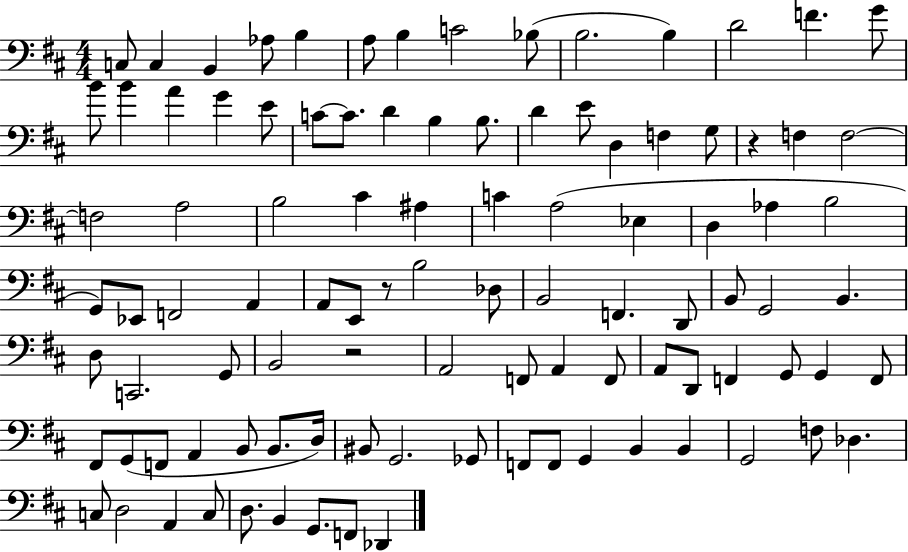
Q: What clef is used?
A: bass